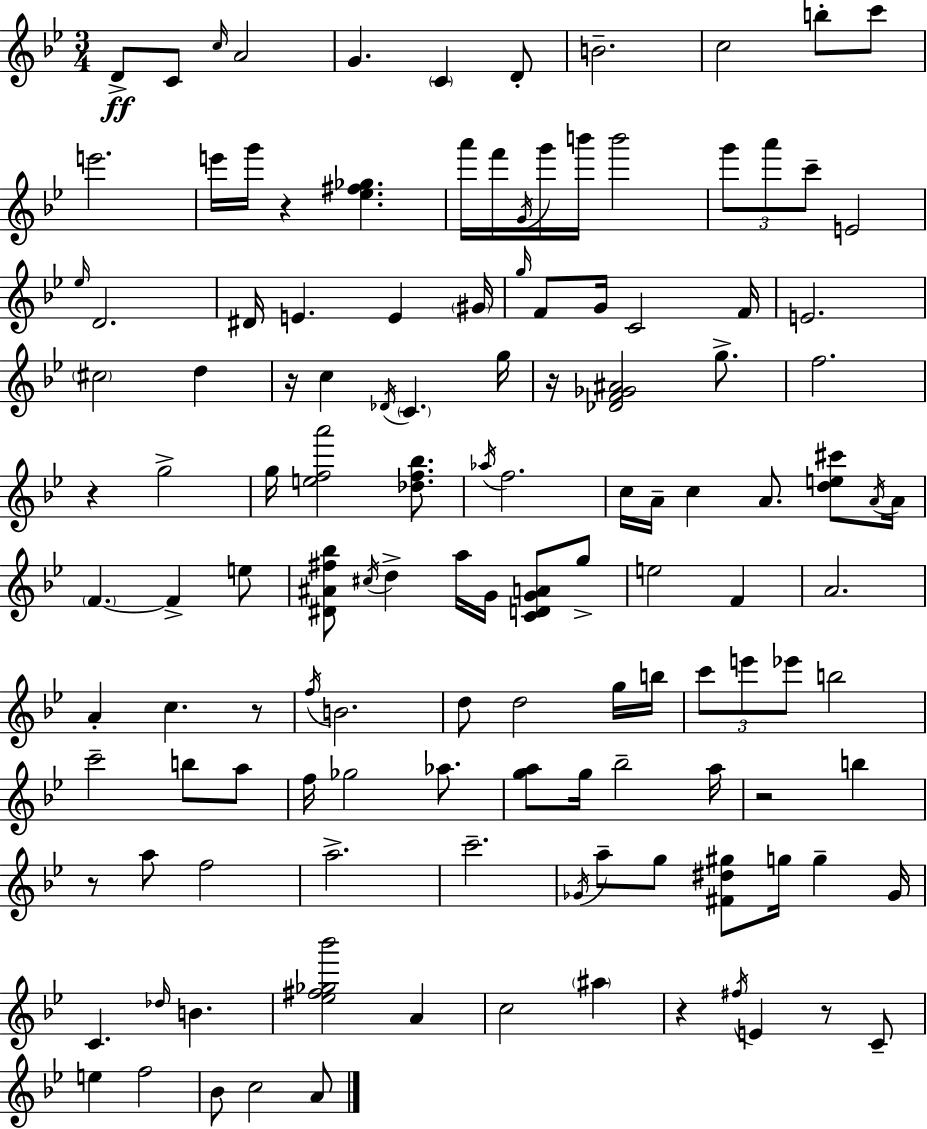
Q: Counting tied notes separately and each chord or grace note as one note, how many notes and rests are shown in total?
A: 130